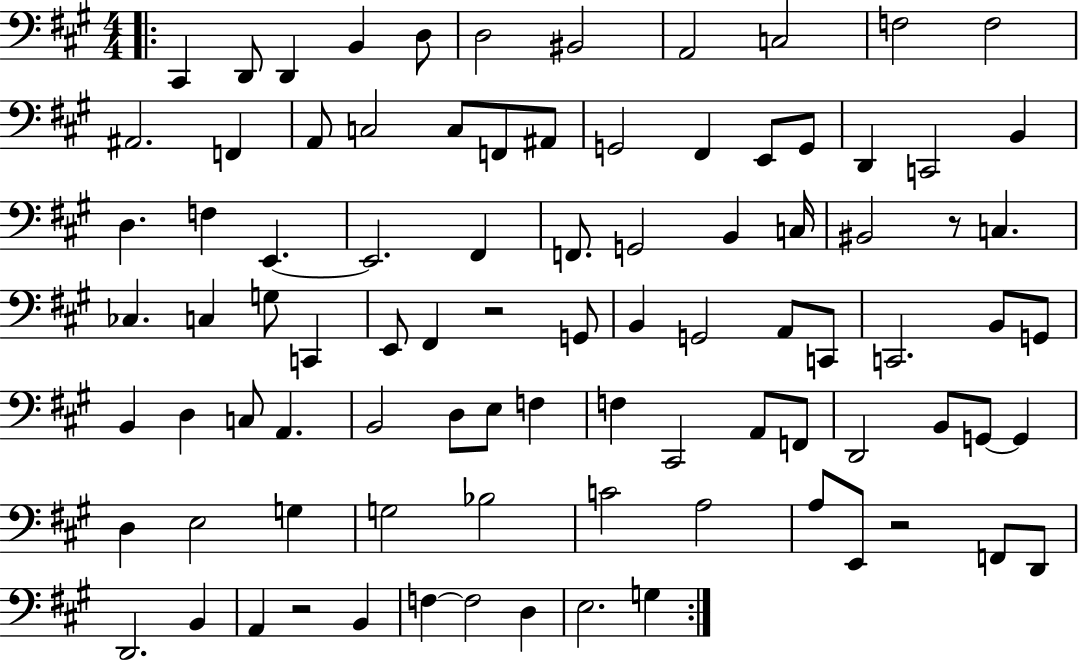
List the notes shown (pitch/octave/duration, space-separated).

C#2/q D2/e D2/q B2/q D3/e D3/h B#2/h A2/h C3/h F3/h F3/h A#2/h. F2/q A2/e C3/h C3/e F2/e A#2/e G2/h F#2/q E2/e G2/e D2/q C2/h B2/q D3/q. F3/q E2/q. E2/h. F#2/q F2/e. G2/h B2/q C3/s B#2/h R/e C3/q. Cb3/q. C3/q G3/e C2/q E2/e F#2/q R/h G2/e B2/q G2/h A2/e C2/e C2/h. B2/e G2/e B2/q D3/q C3/e A2/q. B2/h D3/e E3/e F3/q F3/q C#2/h A2/e F2/e D2/h B2/e G2/e G2/q D3/q E3/h G3/q G3/h Bb3/h C4/h A3/h A3/e E2/e R/h F2/e D2/e D2/h. B2/q A2/q R/h B2/q F3/q F3/h D3/q E3/h. G3/q